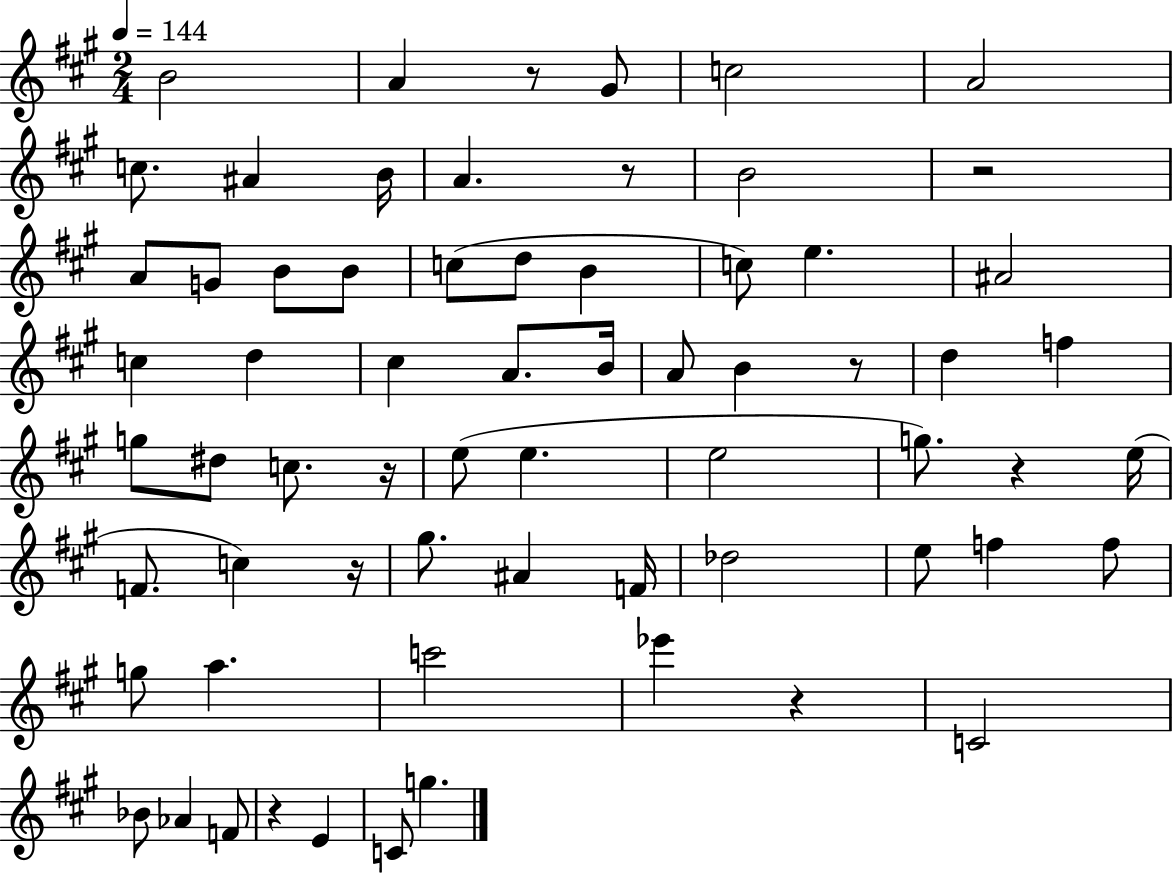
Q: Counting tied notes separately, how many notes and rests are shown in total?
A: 66